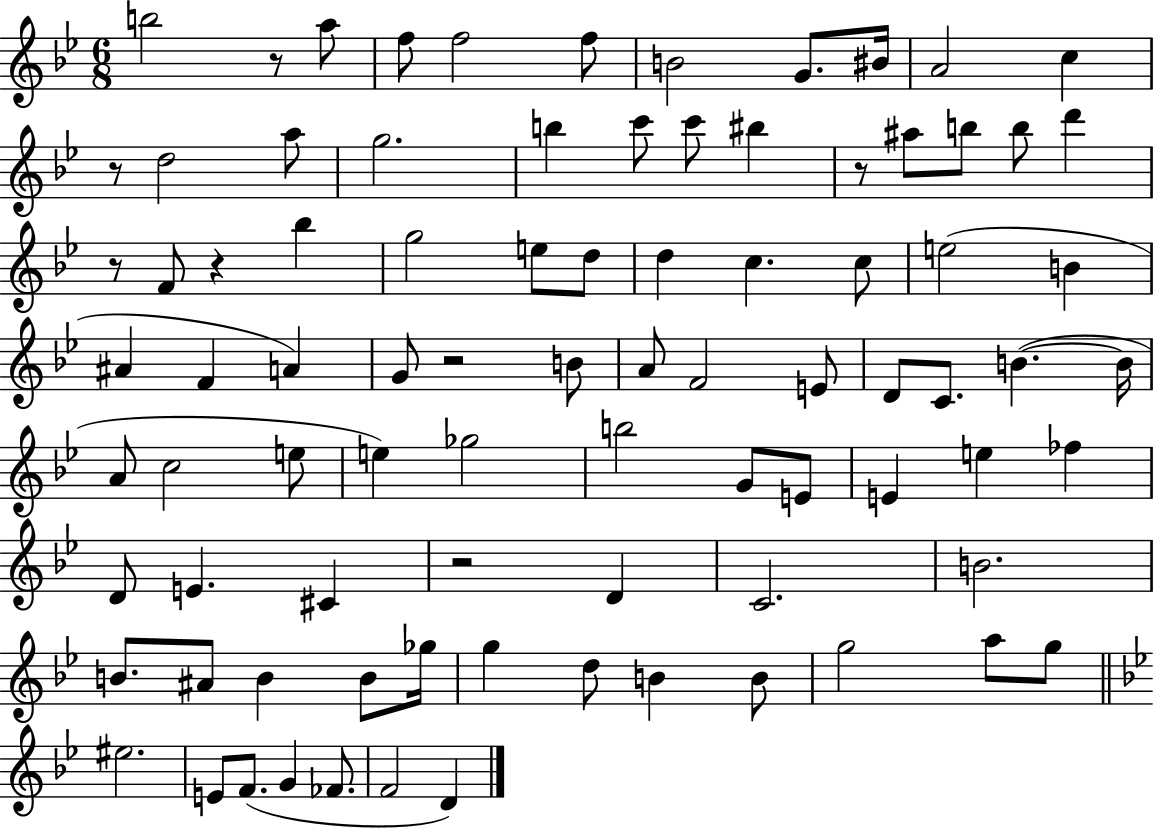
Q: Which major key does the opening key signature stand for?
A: Bb major